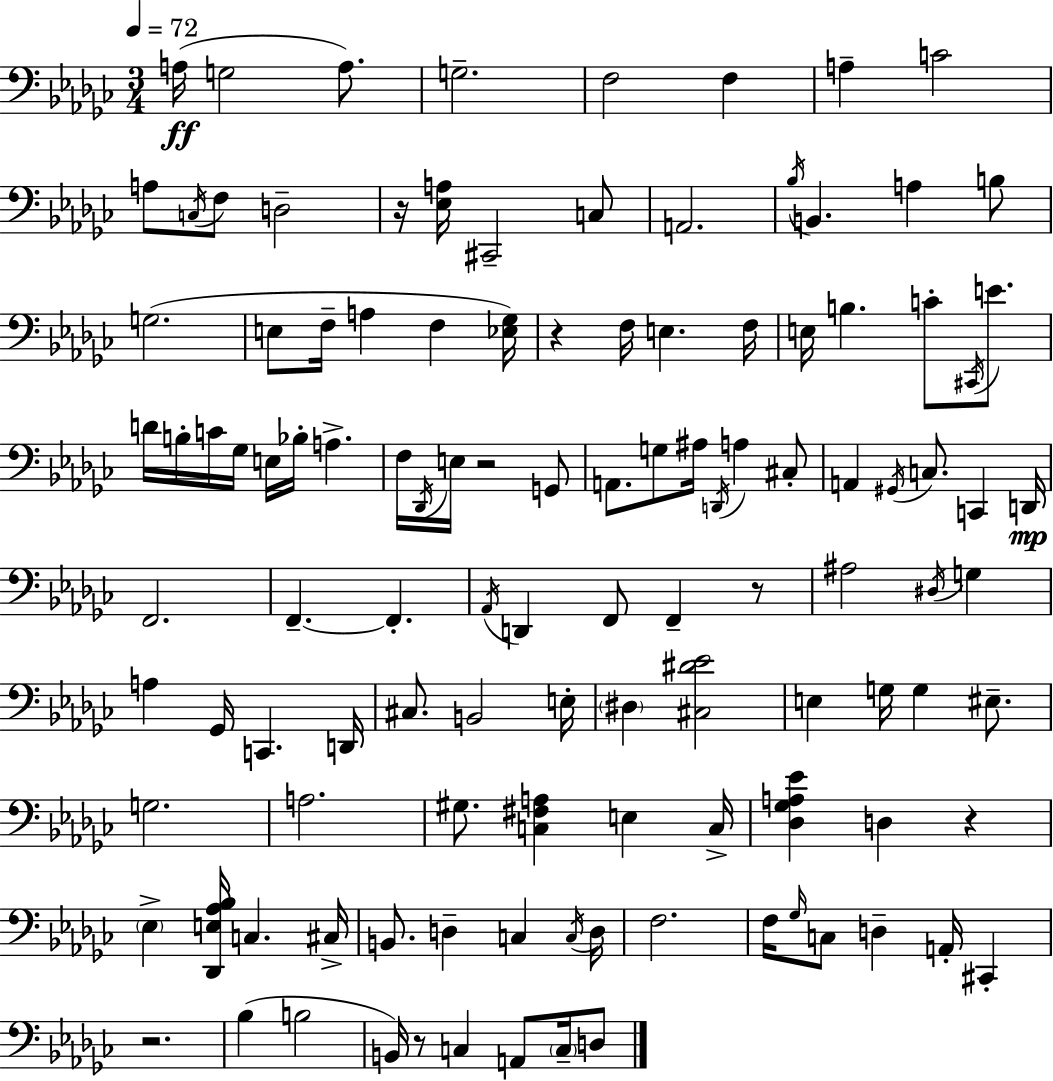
{
  \clef bass
  \numericTimeSignature
  \time 3/4
  \key ees \minor
  \tempo 4 = 72
  a16(\ff g2 a8.) | g2.-- | f2 f4 | a4-- c'2 | \break a8 \acciaccatura { c16 } f8 d2-- | r16 <ees a>16 cis,2-- c8 | a,2. | \acciaccatura { bes16 } b,4. a4 b8 | \break g2.( | e8 f16-- a4 f4 <ees ges>16) | r4 f16 e4. f16 | e16 b4. c'8-. \acciaccatura { cis,16 } e'8. | \break d'16 b16-. c'16 ges16 e16 bes16-. a4.-> | f16 \acciaccatura { des,16 } e16 r2 g,8 | a,8. g8 ais16 \acciaccatura { d,16 } a4 cis8-. | a,4 \acciaccatura { gis,16 } c8. c,4 d,16\mp | \break f,2. | f,4.--~ f,4.-. | \acciaccatura { aes,16 } d,4 f,8 f,4-- r8 | ais2 \acciaccatura { dis16 } g4 | \break a4 ges,16 c,4. d,16 | cis8. b,2 e16-. | \parenthesize dis4 <cis dis' ees'>2 | e4 g16 g4 eis8.-- | \break g2. | a2. | gis8. <c fis a>4 e4 c16-> | <des ges a ees'>4 d4 r4 | \break \parenthesize ees4-> <des, e aes bes>16 c4. cis16-> | b,8. d4-- c4 \acciaccatura { c16 } d16 | f2. | f16 \grace { ges16 } c8 d4-- a,16-. cis,4-. | \break r2. | bes4( b2 | b,16) r8 c4 a,8 \parenthesize c16-- d8 | \bar "|."
}